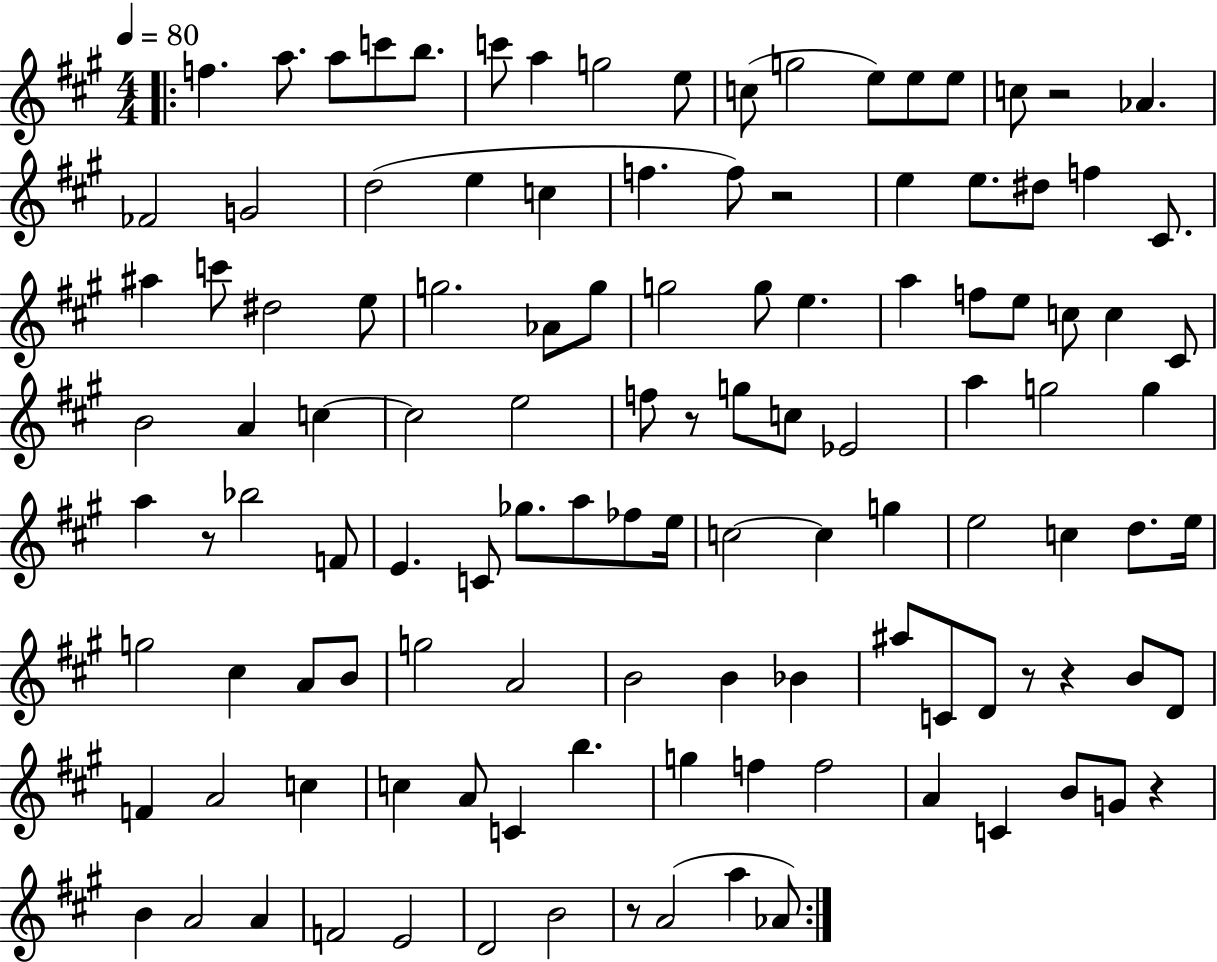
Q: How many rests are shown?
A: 8